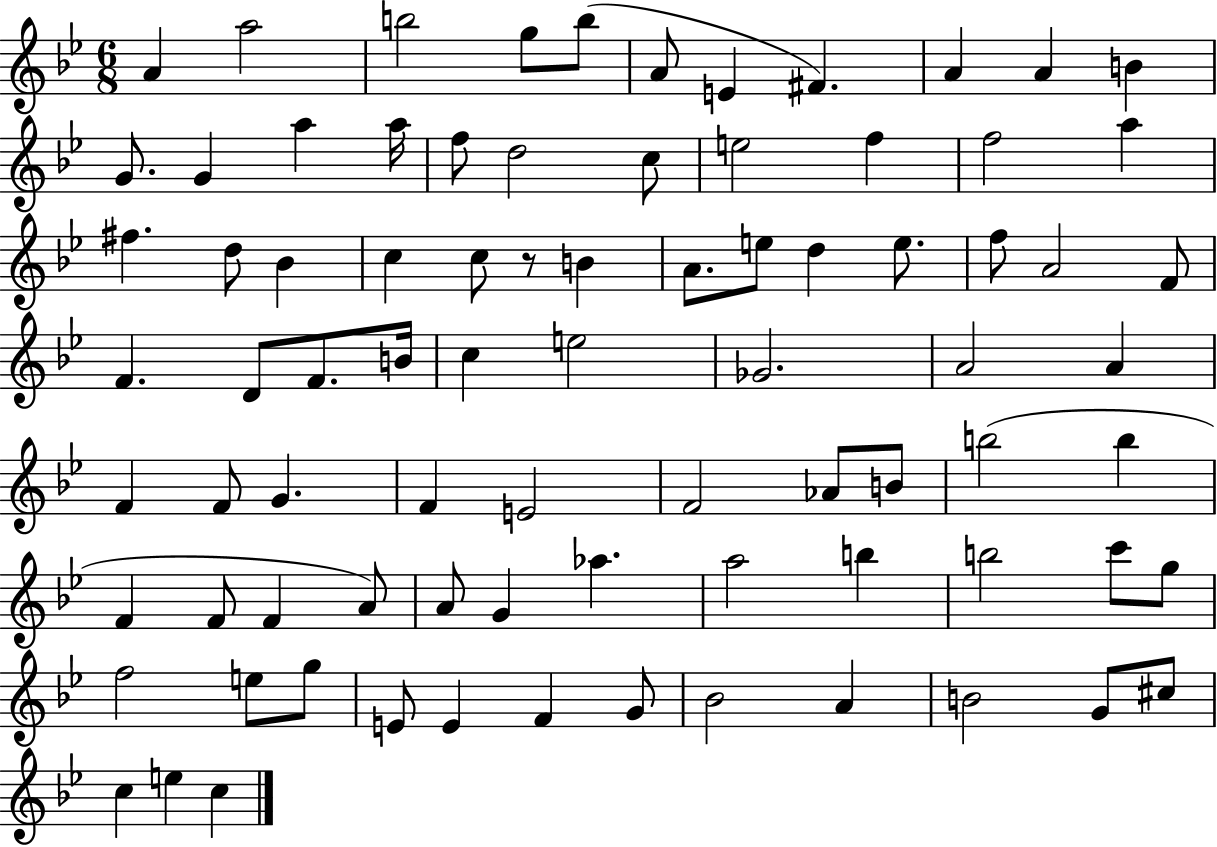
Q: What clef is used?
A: treble